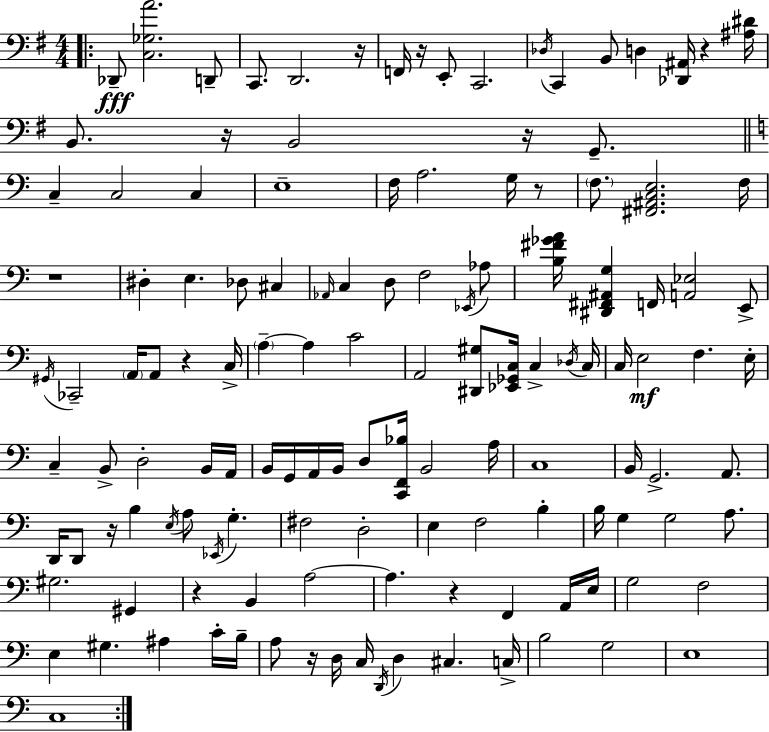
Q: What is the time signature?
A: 4/4